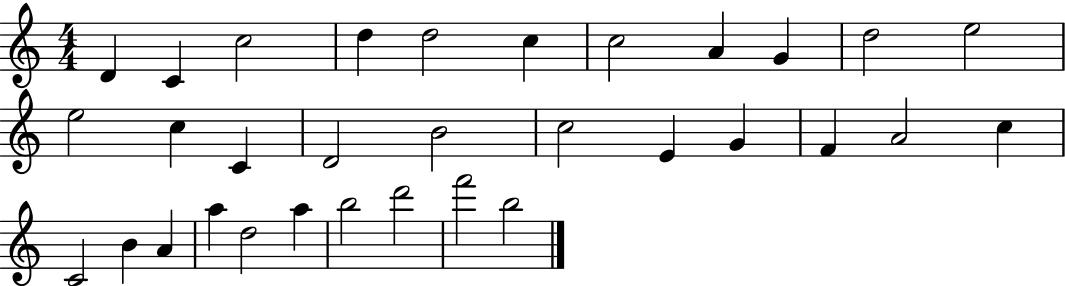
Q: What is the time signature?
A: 4/4